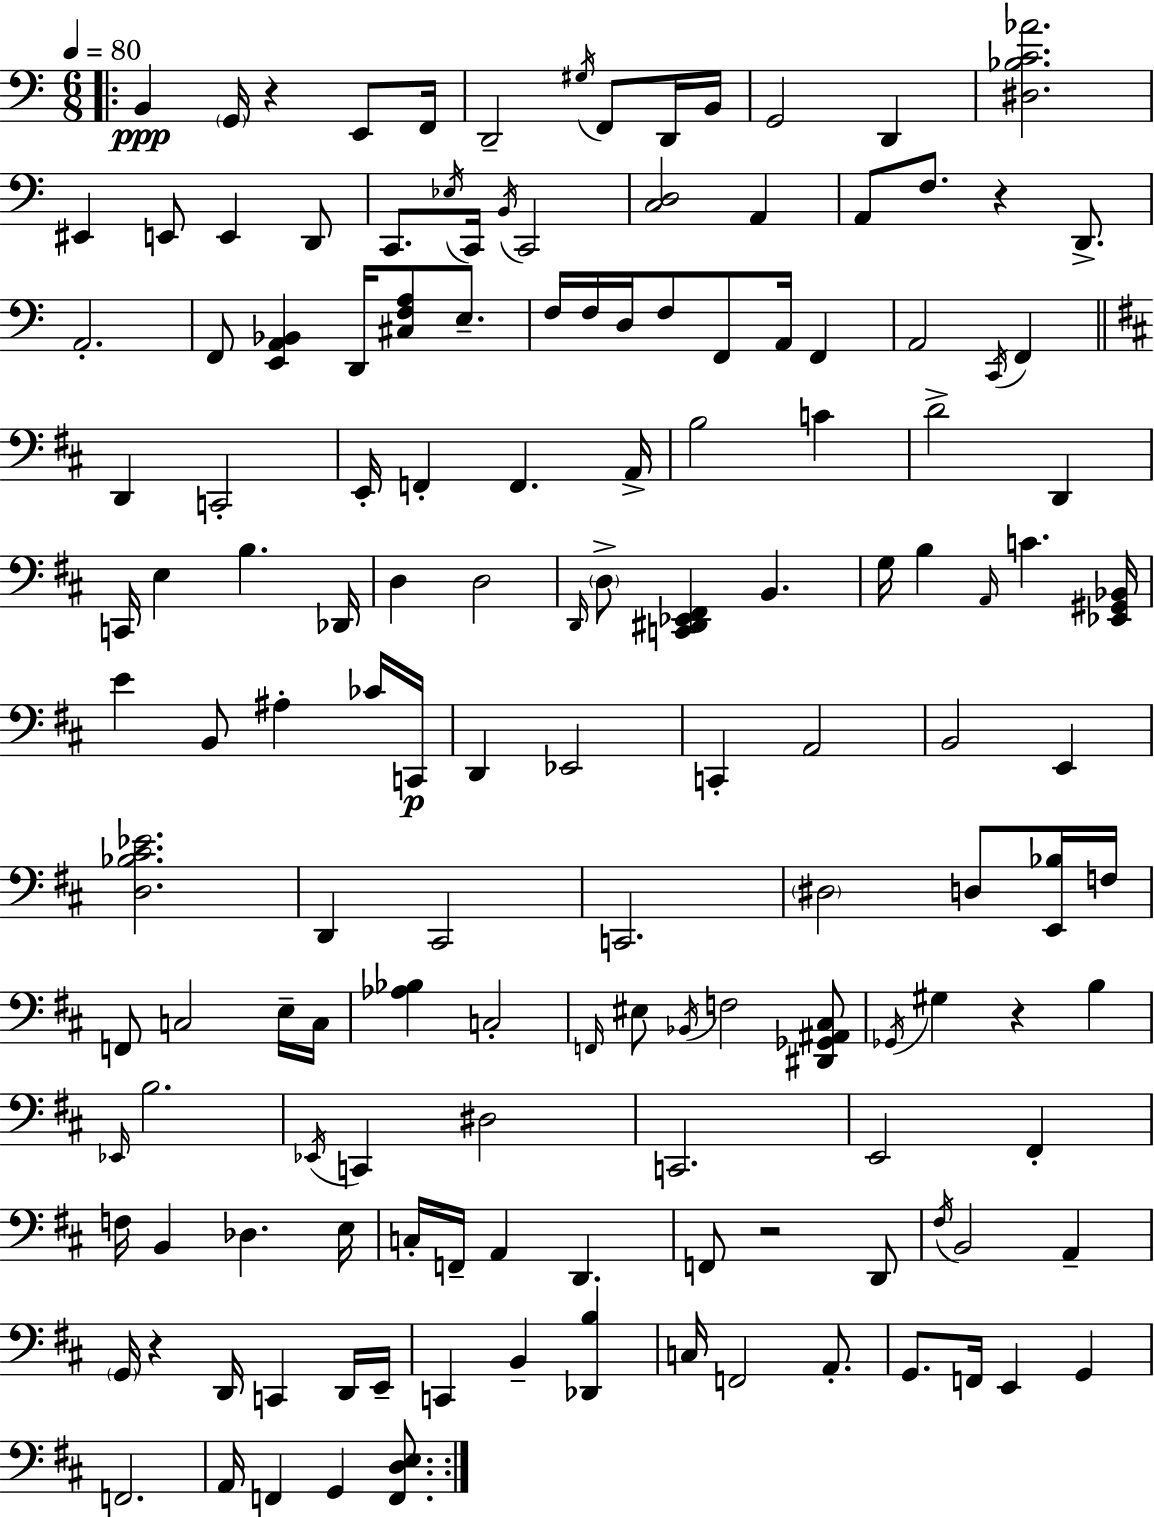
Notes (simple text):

B2/q G2/s R/q E2/e F2/s D2/h {G#3/s} F2/e D2/s B2/s G2/h D2/q [D#3,Bb3,C4,Ab4]/h. E#2/q E2/e E2/q D2/e C2/e. {Eb3/s} C2/s {B2/s} C2/h [C3,D3]/h A2/q A2/e F3/e. R/q D2/e. A2/h. F2/e [E2,A2,Bb2]/q D2/s [C#3,F3,A3]/e E3/e. F3/s F3/s D3/s F3/e F2/e A2/s F2/q A2/h {C2/s} F2/q D2/q C2/h E2/s F2/q F2/q. A2/s B3/h C4/q D4/h D2/q C2/s E3/q B3/q. Db2/s D3/q D3/h {D2/s} D3/e [C2,D#2,Eb2,F#2]/q B2/q. G3/s B3/q {A2/s} C4/q. [Eb2,G#2,Bb2]/s E4/q B2/e A#3/q Cb4/s C2/s D2/q Eb2/h C2/q A2/h B2/h E2/q [D3,Bb3,C#4,Eb4]/h. D2/q C#2/h C2/h. D#3/h D3/e [E2,Bb3]/s F3/s F2/e C3/h E3/s C3/s [Ab3,Bb3]/q C3/h {F2/s} E#3/e {Bb2/s} F3/h [D#2,Gb2,A#2,C#3]/e {Gb2/s} G#3/q R/q B3/q {Eb2/s} B3/h. {Eb2/s} C2/q D#3/h C2/h. E2/h F#2/q F3/s B2/q Db3/q. E3/s C3/s F2/s A2/q D2/q. F2/e R/h D2/e {F#3/s} B2/h A2/q G2/s R/q D2/s C2/q D2/s E2/s C2/q B2/q [Db2,B3]/q C3/s F2/h A2/e. G2/e. F2/s E2/q G2/q F2/h. A2/s F2/q G2/q [F2,D3,E3]/e.